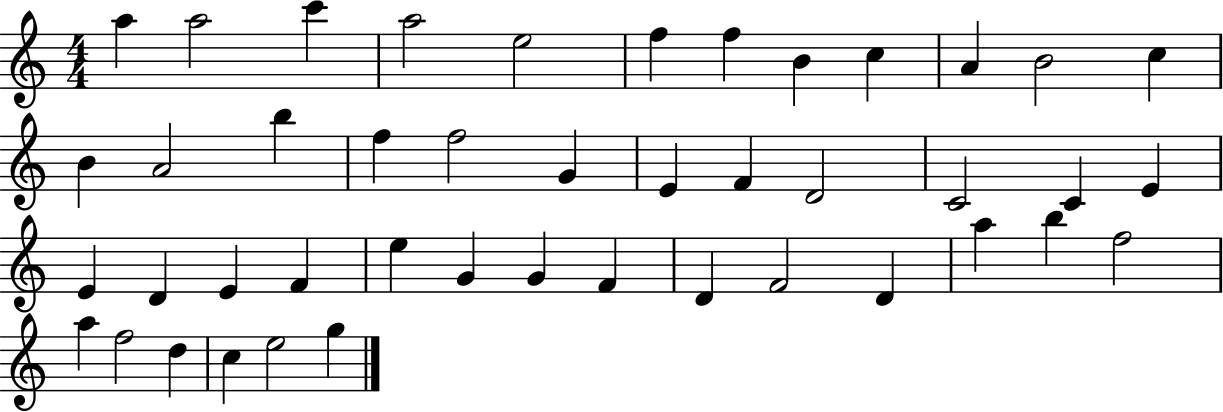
A5/q A5/h C6/q A5/h E5/h F5/q F5/q B4/q C5/q A4/q B4/h C5/q B4/q A4/h B5/q F5/q F5/h G4/q E4/q F4/q D4/h C4/h C4/q E4/q E4/q D4/q E4/q F4/q E5/q G4/q G4/q F4/q D4/q F4/h D4/q A5/q B5/q F5/h A5/q F5/h D5/q C5/q E5/h G5/q